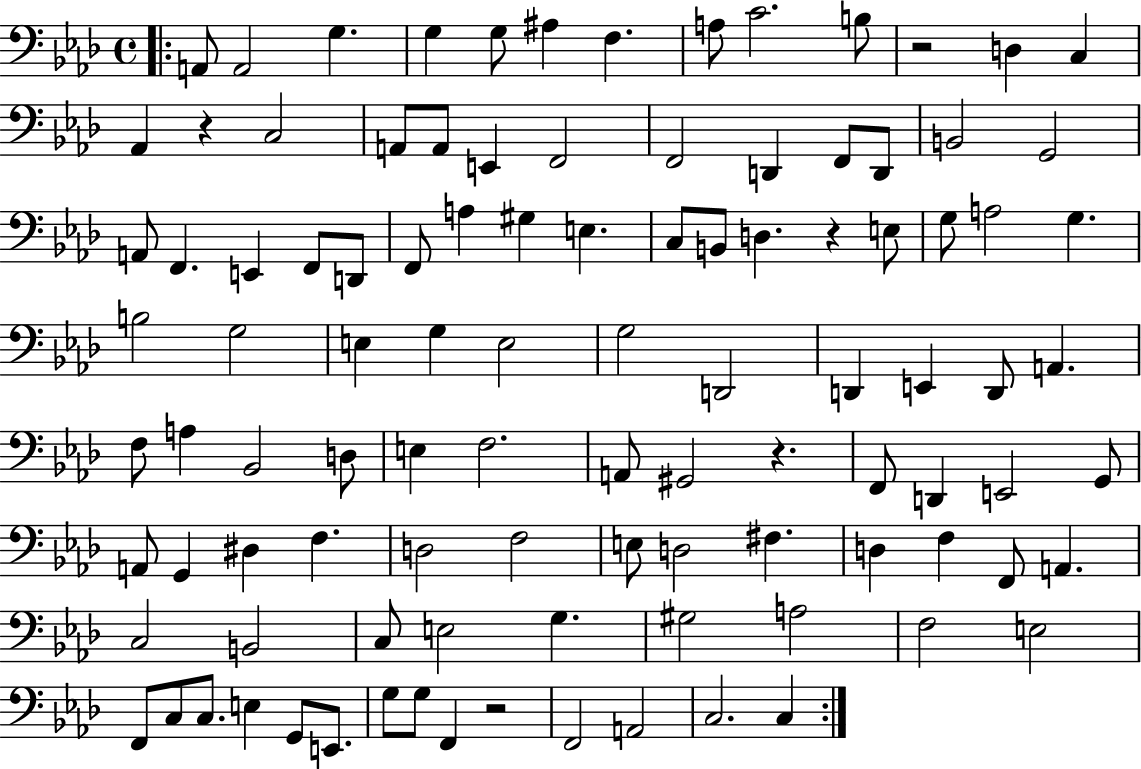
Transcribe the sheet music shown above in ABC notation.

X:1
T:
M:C
L:1/8
K:Ab clef=bass
|: =A,, =A,,4 G,3 | G,2 G, ^A,2 F,3 | =A, C6 =B, | z4 =D,2 C,2 |
A,,2 z2 C,4 | =A,, =A,, =E,,2 F,,4 | F,,4 =D,,2 F,, =D,, | =B,,4 G,,4 |
=A,, F,,3 =E,,2 F,, =D,, | F,, =A,2 ^G,2 =E,3 | C, =B,, =D,3 z2 =E, | G, =A,4 G,3 |
=B,4 G,4 | =E,2 G,2 =E,4 | G,4 =D,,4 | =D,,2 =E,,2 =D,, =A,,3 |
F, =A,2 B,,4 =D, | =E,2 F,6 | =A,, ^G,,4 z3 | F,, =D,,2 =E,,4 G,, |
=A,, G,,2 ^D,2 F,3 | =D,4 F,4 | =E, =D,4 ^F,3 | =D,2 F,2 F,, =A,,3 |
C,4 =B,,4 | C, =E,4 G,3 | ^G,4 =A,4 | F,4 =E,4 |
F,, C, C,3/2 =E,2 G,, =E,,3/2 | G, G, F,,2 z4 | F,,4 =A,,4 | C,6 C,2 :|